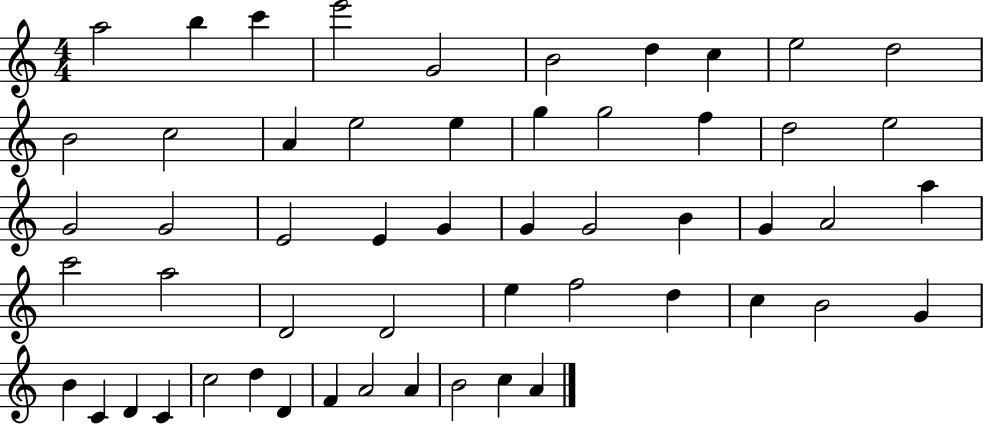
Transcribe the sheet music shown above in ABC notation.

X:1
T:
M:4/4
L:1/8
K:C
a4 b2 c'2 | e'4 G4 | B4 d2 c2 | e4 d4 |
B4 c4 | A2 e4 e2 | g2 g4 f2 | d4 e4 |
G4 G4 | E4 E2 G2 | G2 G4 B2 | G2 A4 a2 |
c'4 a4 | D4 D4 | e2 f4 d2 | c2 B4 G2 |
B2 C2 D2 C2 | c4 d2 D2 | F2 A4 A2 | B4 c2 A2 |]